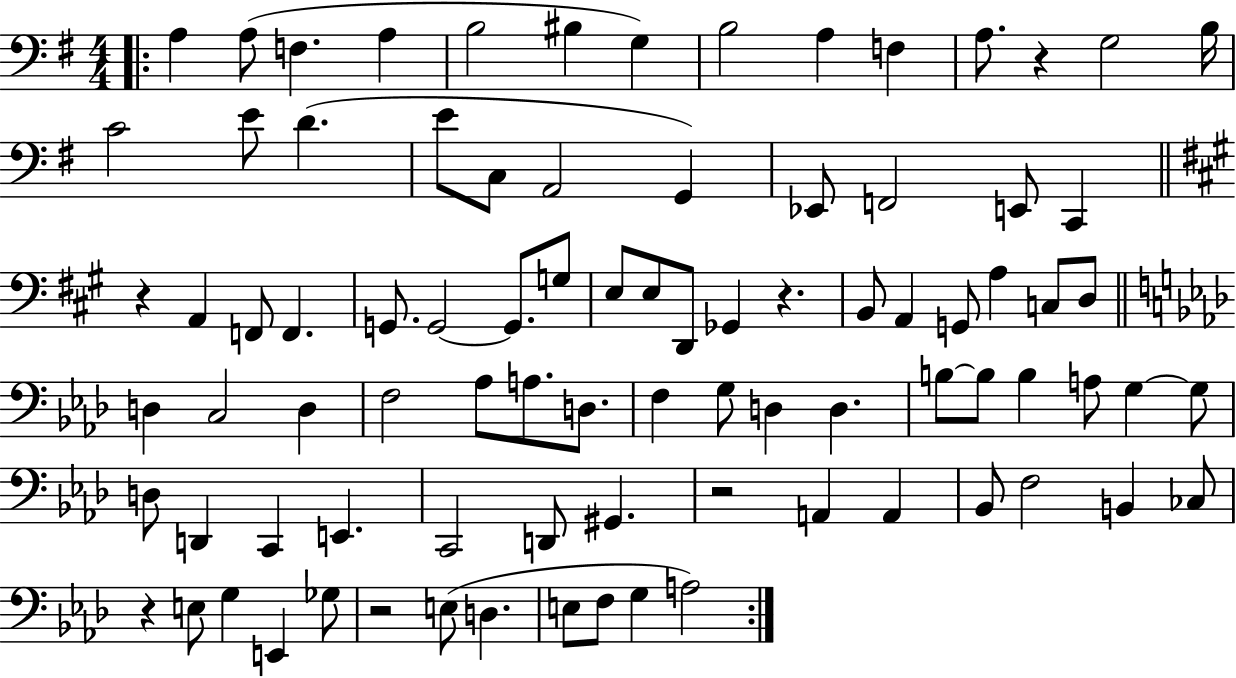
A3/q A3/e F3/q. A3/q B3/h B#3/q G3/q B3/h A3/q F3/q A3/e. R/q G3/h B3/s C4/h E4/e D4/q. E4/e C3/e A2/h G2/q Eb2/e F2/h E2/e C2/q R/q A2/q F2/e F2/q. G2/e. G2/h G2/e. G3/e E3/e E3/e D2/e Gb2/q R/q. B2/e A2/q G2/e A3/q C3/e D3/e D3/q C3/h D3/q F3/h Ab3/e A3/e. D3/e. F3/q G3/e D3/q D3/q. B3/e B3/e B3/q A3/e G3/q G3/e D3/e D2/q C2/q E2/q. C2/h D2/e G#2/q. R/h A2/q A2/q Bb2/e F3/h B2/q Cb3/e R/q E3/e G3/q E2/q Gb3/e R/h E3/e D3/q. E3/e F3/e G3/q A3/h